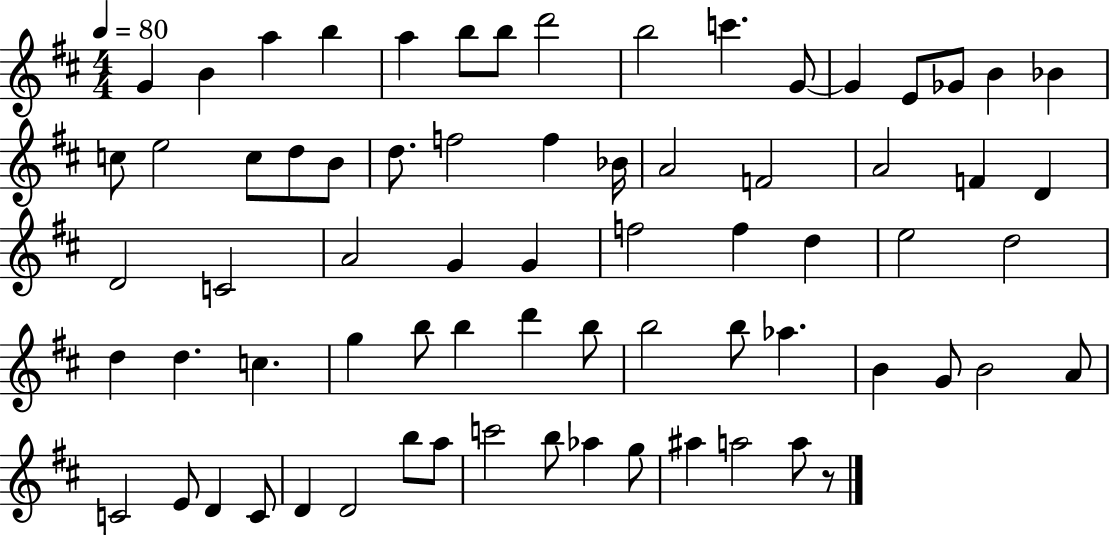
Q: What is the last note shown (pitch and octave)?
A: A5